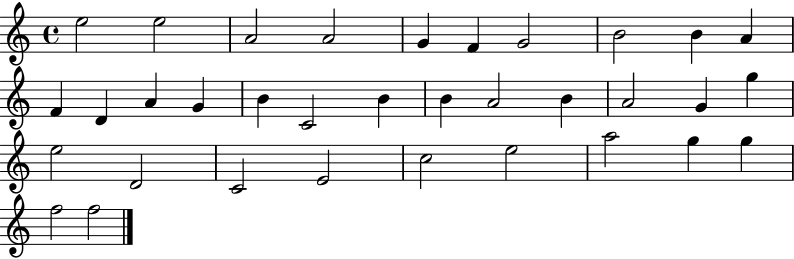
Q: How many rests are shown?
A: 0